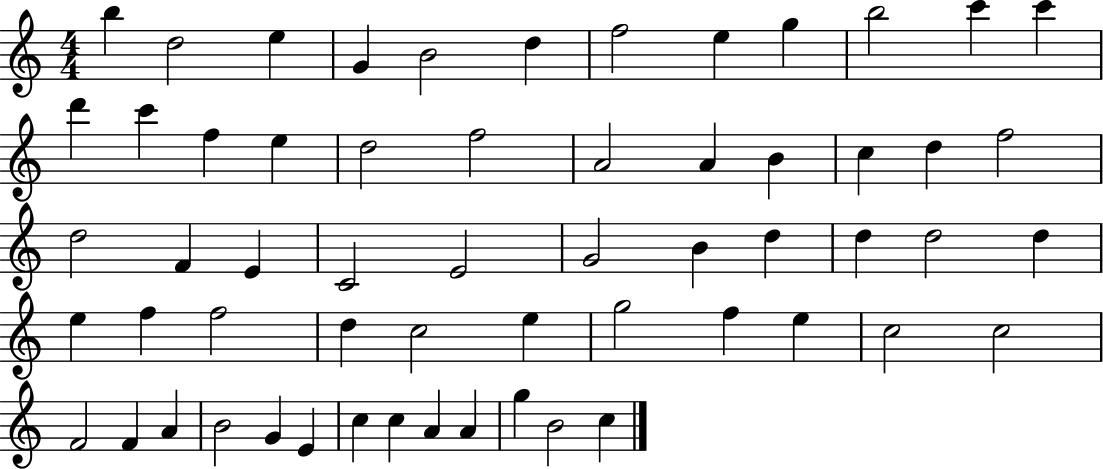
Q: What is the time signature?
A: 4/4